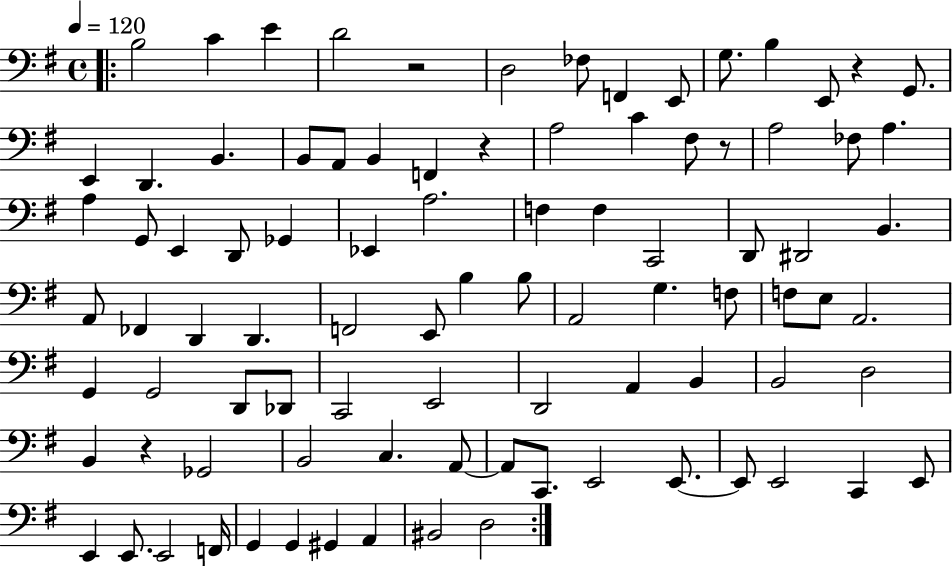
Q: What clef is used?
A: bass